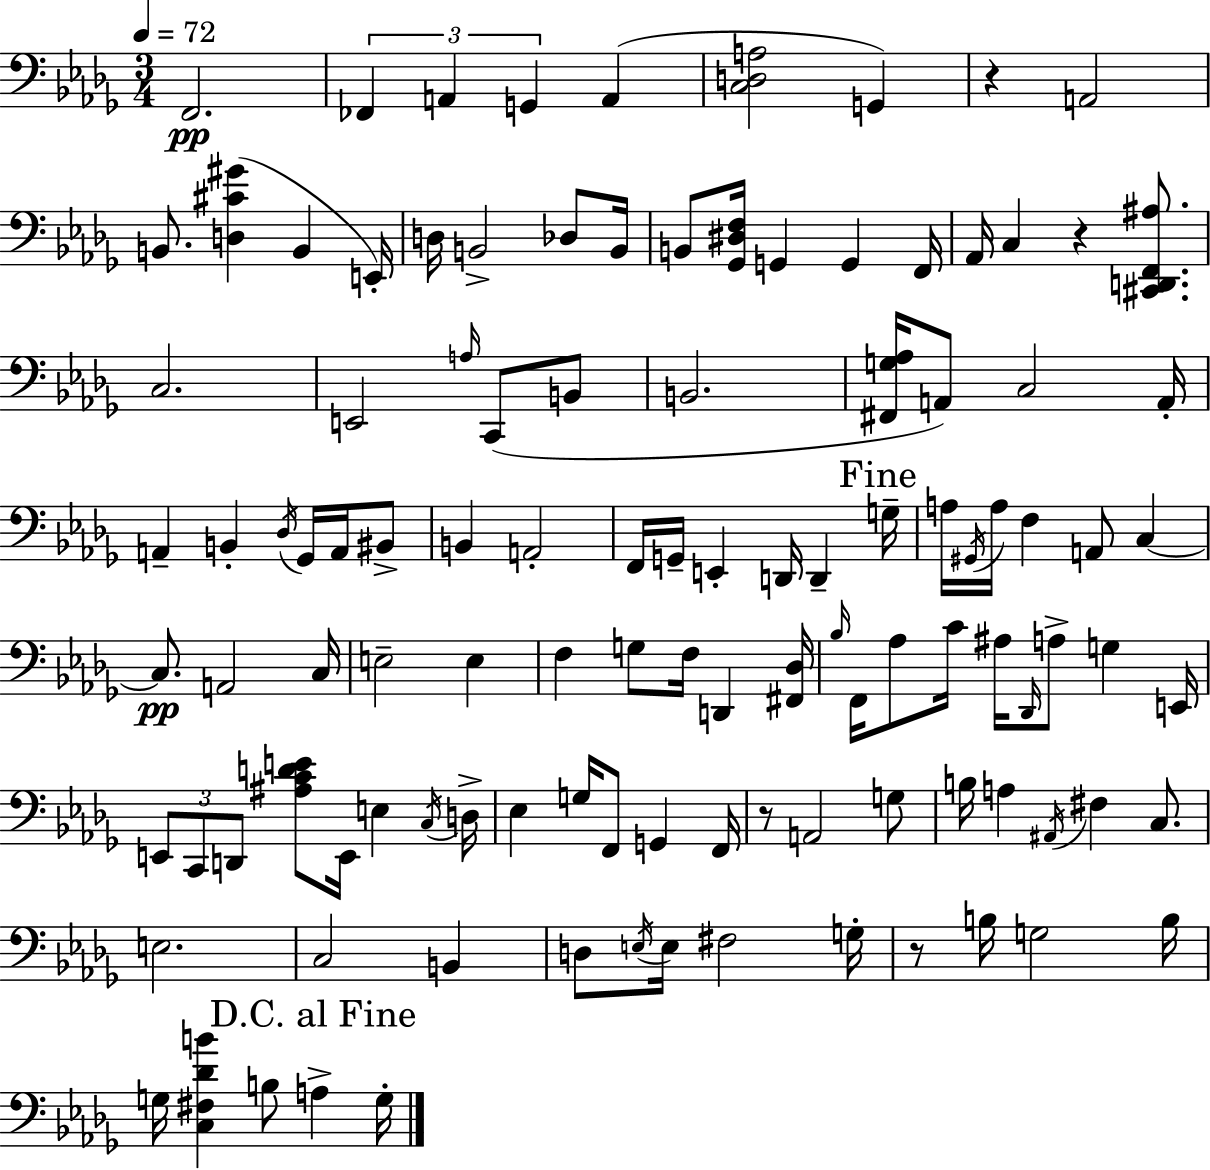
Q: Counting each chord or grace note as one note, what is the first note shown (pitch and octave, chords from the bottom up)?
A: F2